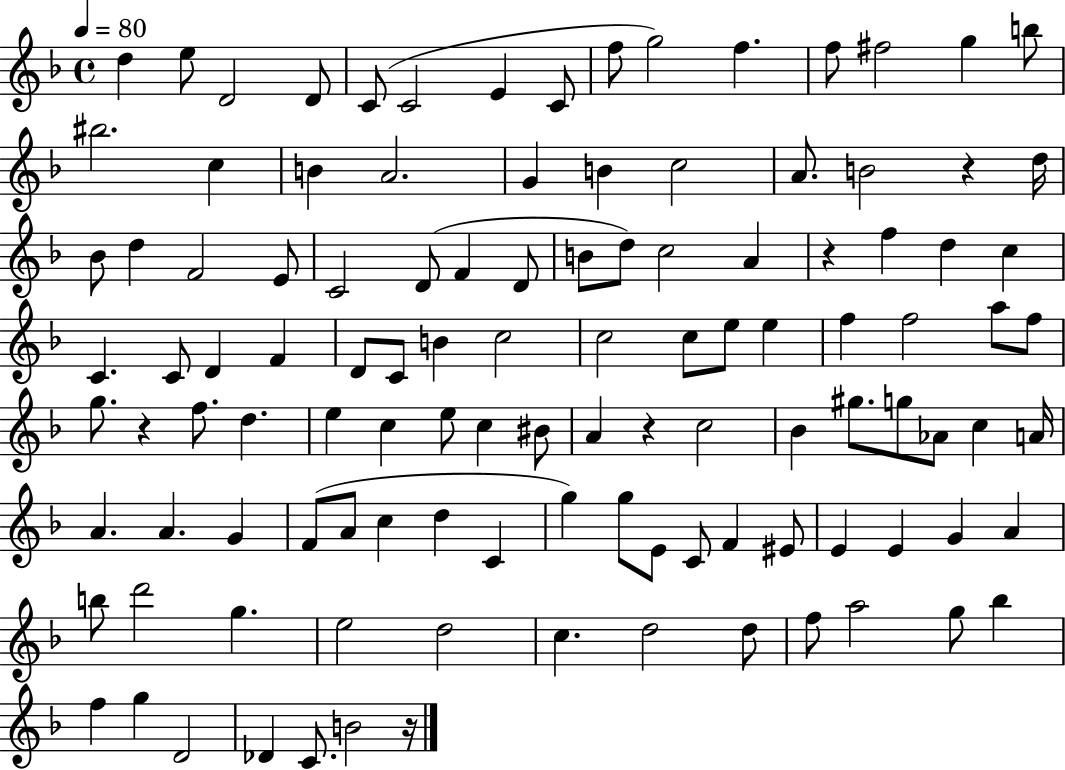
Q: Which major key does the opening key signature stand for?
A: F major